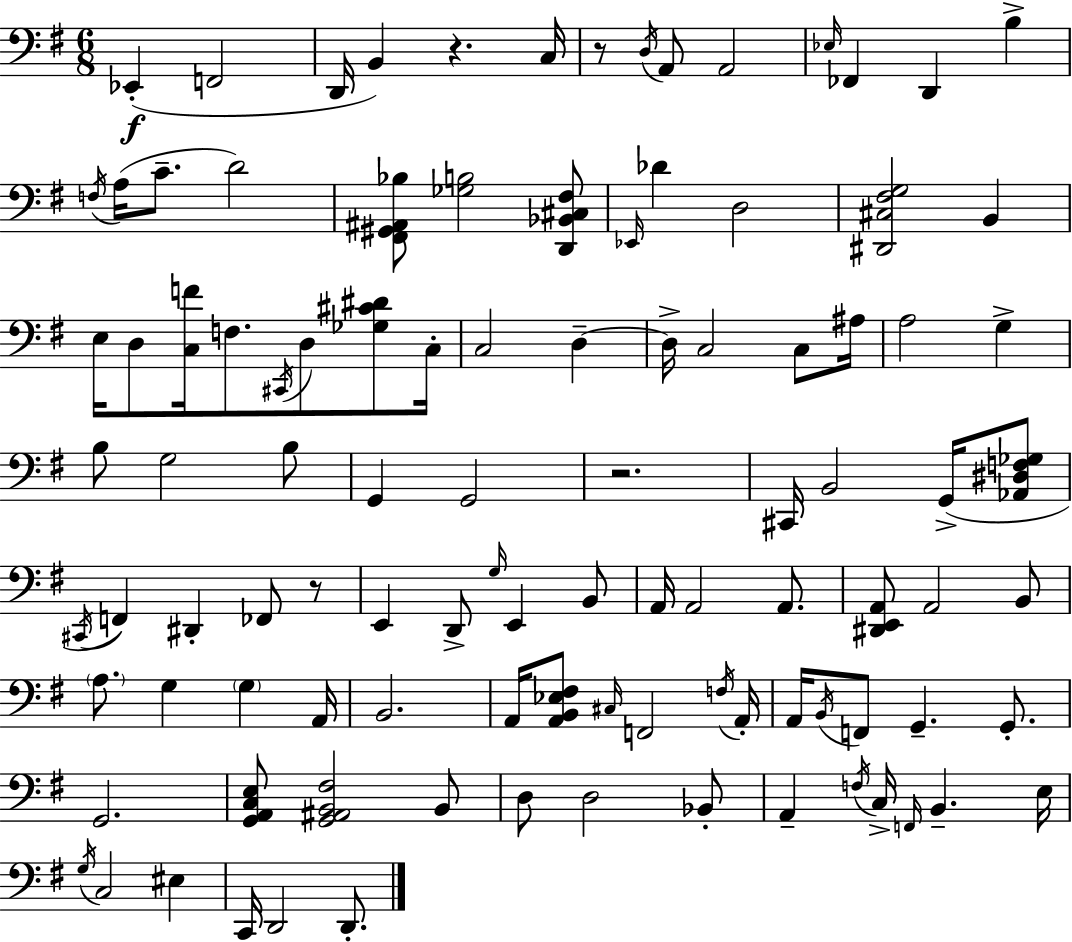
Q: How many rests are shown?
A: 4